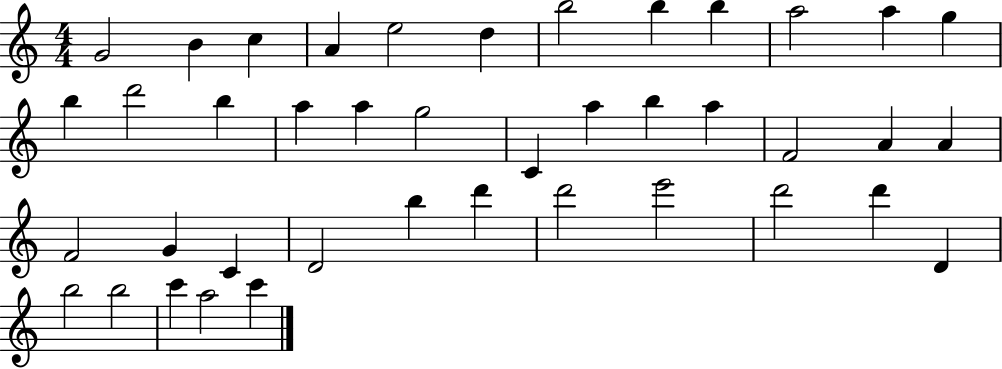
X:1
T:
M:4/4
L:1/8
K:C
G4 B2 c2 | A2 e4 d2 | b4 b2 b2 | a4 a2 g2 |
b2 d'4 b2 | a2 a2 g4 | C2 a2 b2 a2 | F4 A2 A2 |
F4 G2 C2 | D4 b2 d'2 | d'4 e'4 | d'4 d'2 D2 |
b4 b4 | c'2 a4 c'2 |]